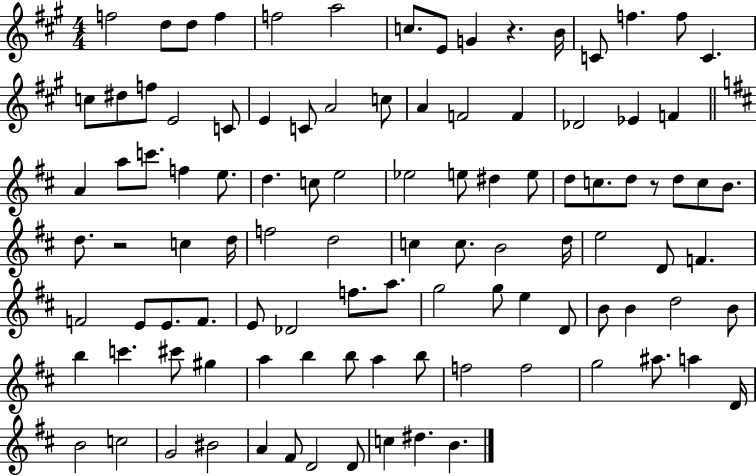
F5/h D5/e D5/e F5/q F5/h A5/h C5/e. E4/e G4/q R/q. B4/s C4/e F5/q. F5/e C4/q. C5/e D#5/e F5/e E4/h C4/e E4/q C4/e A4/h C5/e A4/q F4/h F4/q Db4/h Eb4/q F4/q A4/q A5/e C6/e. F5/q E5/e. D5/q. C5/e E5/h Eb5/h E5/e D#5/q E5/e D5/e C5/e. D5/e R/e D5/e C5/e B4/e. D5/e. R/h C5/q D5/s F5/h D5/h C5/q C5/e. B4/h D5/s E5/h D4/e F4/q. F4/h E4/e E4/e. F4/e. E4/e Db4/h F5/e. A5/e. G5/h G5/e E5/q D4/e B4/e B4/q D5/h B4/e B5/q C6/q. C#6/e G#5/q A5/q B5/q B5/e A5/q B5/e F5/h F5/h G5/h A#5/e. A5/q D4/s B4/h C5/h G4/h B#4/h A4/q F#4/e D4/h D4/e C5/q D#5/q. B4/q.